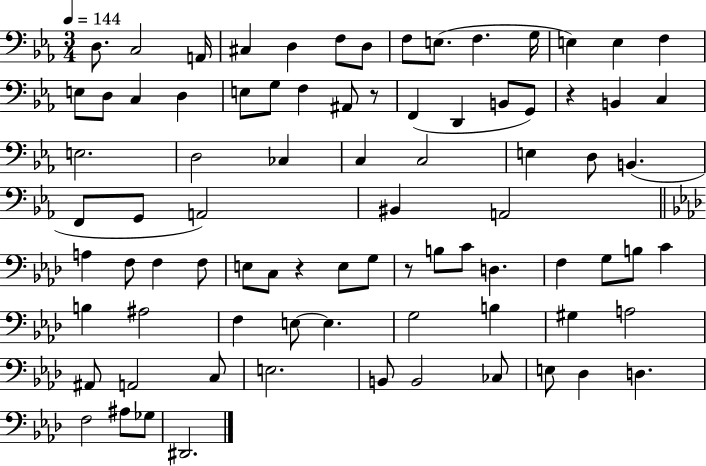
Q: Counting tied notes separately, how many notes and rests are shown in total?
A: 83